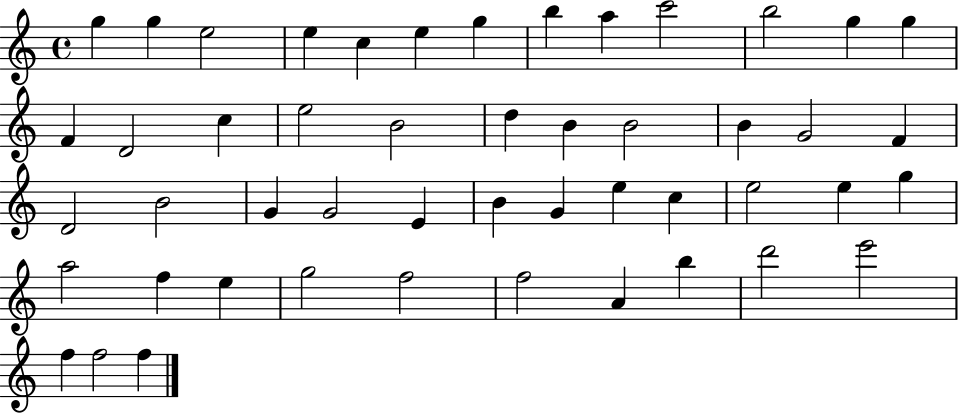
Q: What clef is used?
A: treble